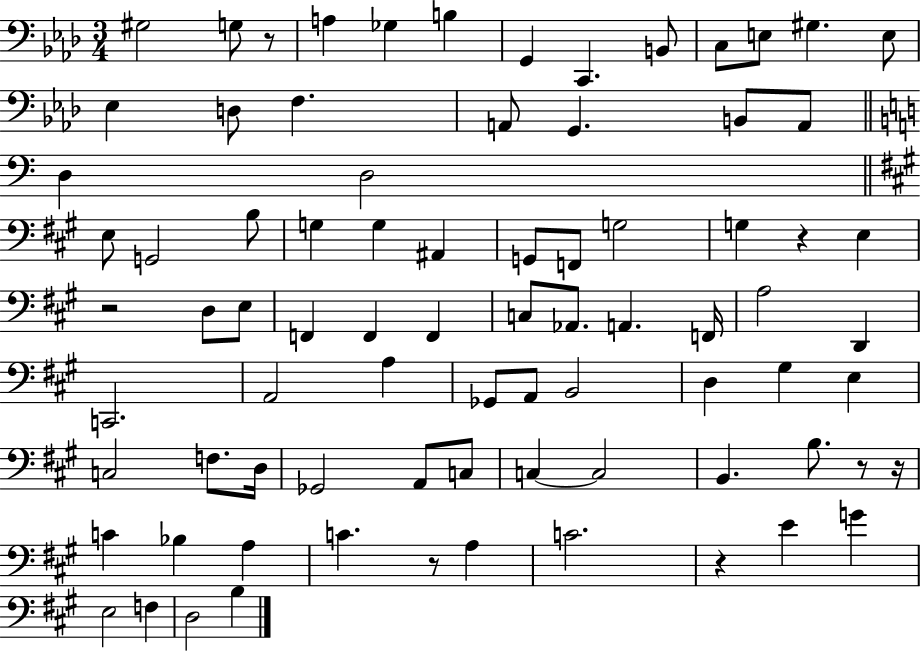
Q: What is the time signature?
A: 3/4